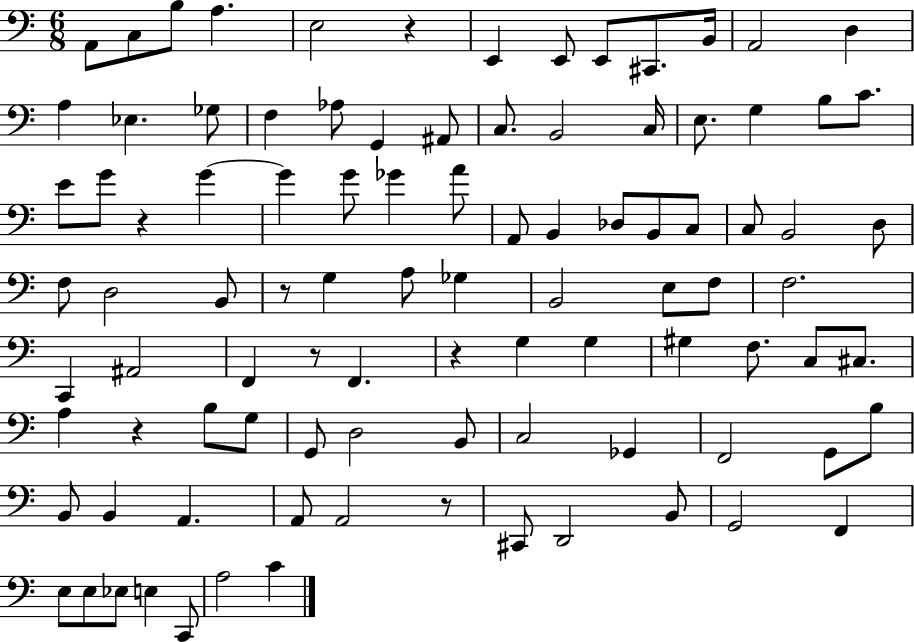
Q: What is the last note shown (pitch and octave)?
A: C4